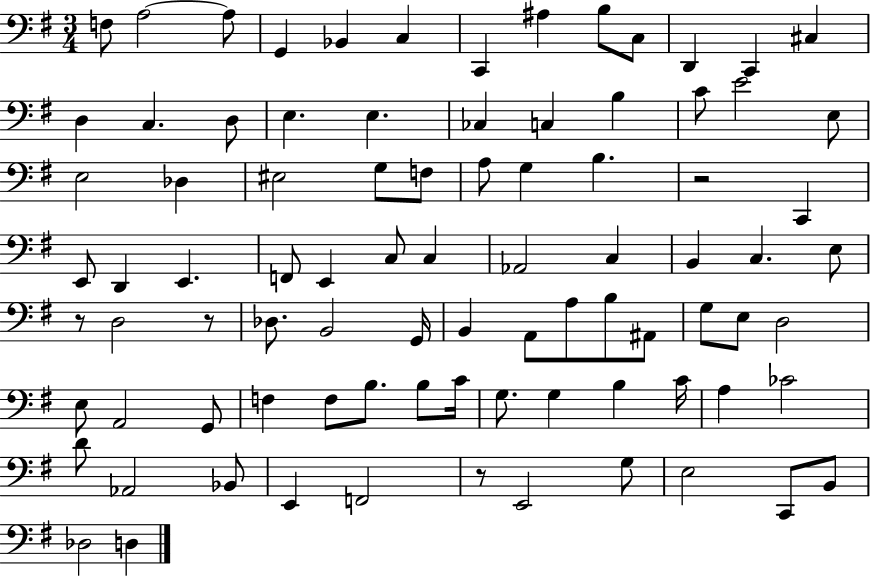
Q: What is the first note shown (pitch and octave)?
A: F3